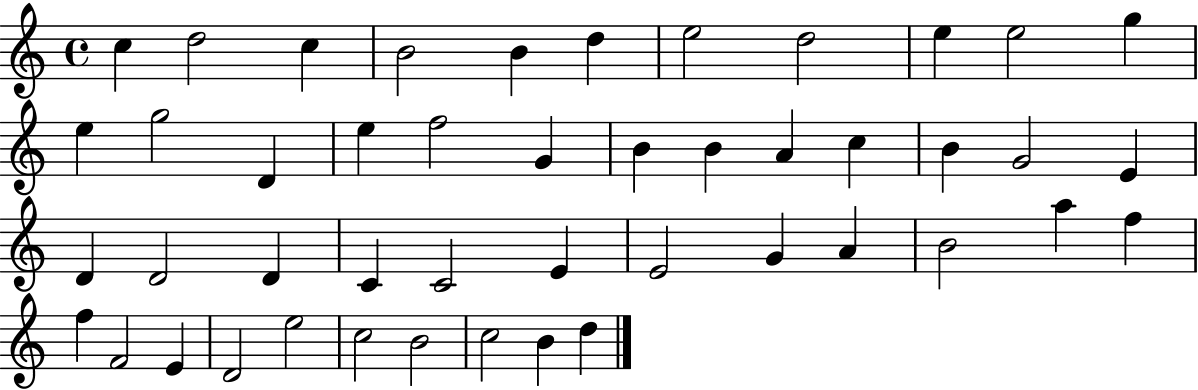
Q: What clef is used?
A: treble